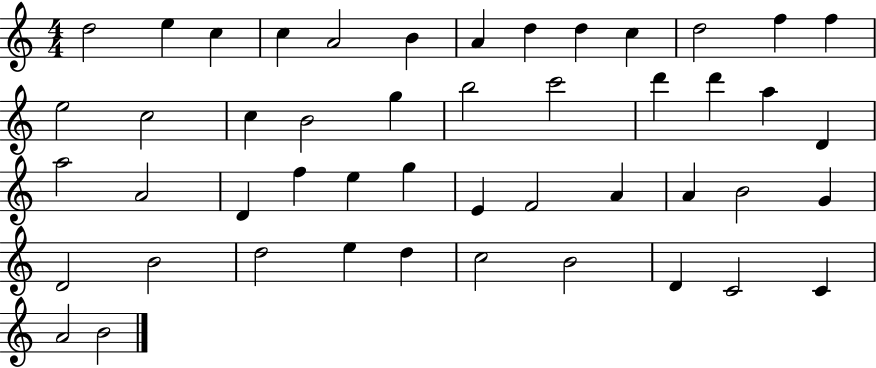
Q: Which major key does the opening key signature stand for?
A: C major